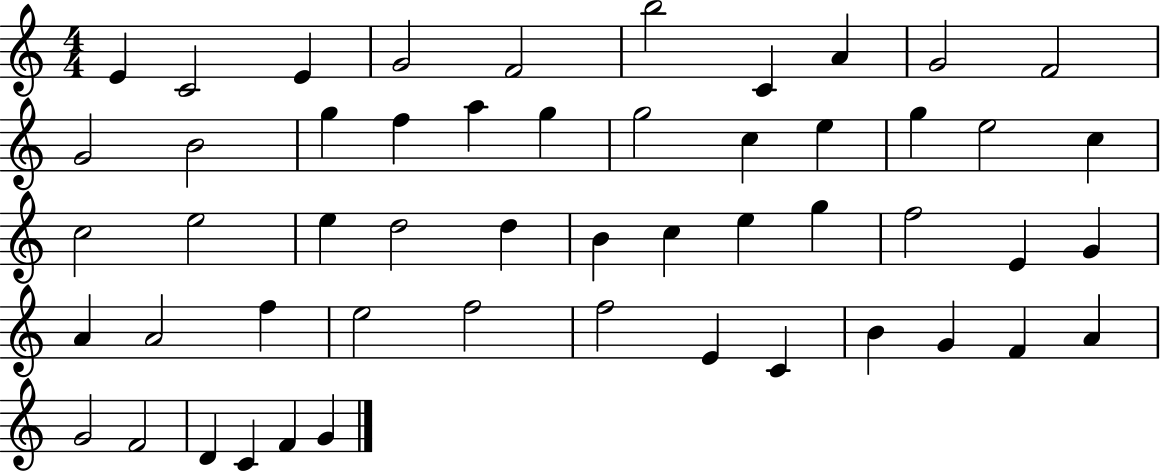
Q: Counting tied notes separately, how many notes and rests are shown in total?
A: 52